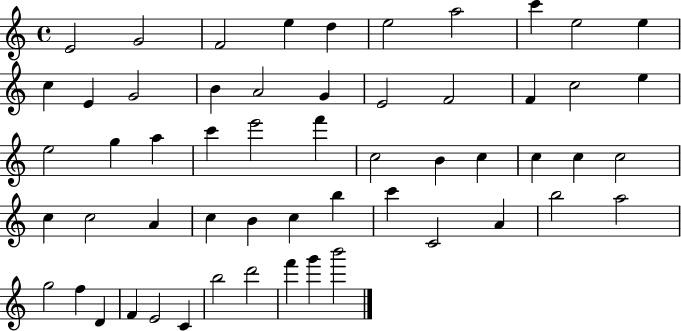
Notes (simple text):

E4/h G4/h F4/h E5/q D5/q E5/h A5/h C6/q E5/h E5/q C5/q E4/q G4/h B4/q A4/h G4/q E4/h F4/h F4/q C5/h E5/q E5/h G5/q A5/q C6/q E6/h F6/q C5/h B4/q C5/q C5/q C5/q C5/h C5/q C5/h A4/q C5/q B4/q C5/q B5/q C6/q C4/h A4/q B5/h A5/h G5/h F5/q D4/q F4/q E4/h C4/q B5/h D6/h F6/q G6/q B6/h